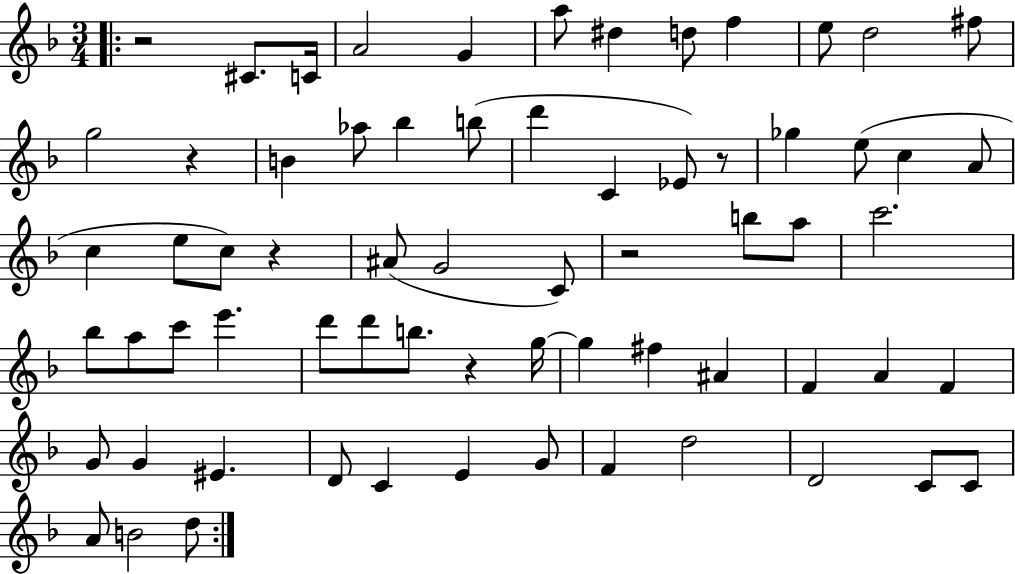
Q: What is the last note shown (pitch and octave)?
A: D5